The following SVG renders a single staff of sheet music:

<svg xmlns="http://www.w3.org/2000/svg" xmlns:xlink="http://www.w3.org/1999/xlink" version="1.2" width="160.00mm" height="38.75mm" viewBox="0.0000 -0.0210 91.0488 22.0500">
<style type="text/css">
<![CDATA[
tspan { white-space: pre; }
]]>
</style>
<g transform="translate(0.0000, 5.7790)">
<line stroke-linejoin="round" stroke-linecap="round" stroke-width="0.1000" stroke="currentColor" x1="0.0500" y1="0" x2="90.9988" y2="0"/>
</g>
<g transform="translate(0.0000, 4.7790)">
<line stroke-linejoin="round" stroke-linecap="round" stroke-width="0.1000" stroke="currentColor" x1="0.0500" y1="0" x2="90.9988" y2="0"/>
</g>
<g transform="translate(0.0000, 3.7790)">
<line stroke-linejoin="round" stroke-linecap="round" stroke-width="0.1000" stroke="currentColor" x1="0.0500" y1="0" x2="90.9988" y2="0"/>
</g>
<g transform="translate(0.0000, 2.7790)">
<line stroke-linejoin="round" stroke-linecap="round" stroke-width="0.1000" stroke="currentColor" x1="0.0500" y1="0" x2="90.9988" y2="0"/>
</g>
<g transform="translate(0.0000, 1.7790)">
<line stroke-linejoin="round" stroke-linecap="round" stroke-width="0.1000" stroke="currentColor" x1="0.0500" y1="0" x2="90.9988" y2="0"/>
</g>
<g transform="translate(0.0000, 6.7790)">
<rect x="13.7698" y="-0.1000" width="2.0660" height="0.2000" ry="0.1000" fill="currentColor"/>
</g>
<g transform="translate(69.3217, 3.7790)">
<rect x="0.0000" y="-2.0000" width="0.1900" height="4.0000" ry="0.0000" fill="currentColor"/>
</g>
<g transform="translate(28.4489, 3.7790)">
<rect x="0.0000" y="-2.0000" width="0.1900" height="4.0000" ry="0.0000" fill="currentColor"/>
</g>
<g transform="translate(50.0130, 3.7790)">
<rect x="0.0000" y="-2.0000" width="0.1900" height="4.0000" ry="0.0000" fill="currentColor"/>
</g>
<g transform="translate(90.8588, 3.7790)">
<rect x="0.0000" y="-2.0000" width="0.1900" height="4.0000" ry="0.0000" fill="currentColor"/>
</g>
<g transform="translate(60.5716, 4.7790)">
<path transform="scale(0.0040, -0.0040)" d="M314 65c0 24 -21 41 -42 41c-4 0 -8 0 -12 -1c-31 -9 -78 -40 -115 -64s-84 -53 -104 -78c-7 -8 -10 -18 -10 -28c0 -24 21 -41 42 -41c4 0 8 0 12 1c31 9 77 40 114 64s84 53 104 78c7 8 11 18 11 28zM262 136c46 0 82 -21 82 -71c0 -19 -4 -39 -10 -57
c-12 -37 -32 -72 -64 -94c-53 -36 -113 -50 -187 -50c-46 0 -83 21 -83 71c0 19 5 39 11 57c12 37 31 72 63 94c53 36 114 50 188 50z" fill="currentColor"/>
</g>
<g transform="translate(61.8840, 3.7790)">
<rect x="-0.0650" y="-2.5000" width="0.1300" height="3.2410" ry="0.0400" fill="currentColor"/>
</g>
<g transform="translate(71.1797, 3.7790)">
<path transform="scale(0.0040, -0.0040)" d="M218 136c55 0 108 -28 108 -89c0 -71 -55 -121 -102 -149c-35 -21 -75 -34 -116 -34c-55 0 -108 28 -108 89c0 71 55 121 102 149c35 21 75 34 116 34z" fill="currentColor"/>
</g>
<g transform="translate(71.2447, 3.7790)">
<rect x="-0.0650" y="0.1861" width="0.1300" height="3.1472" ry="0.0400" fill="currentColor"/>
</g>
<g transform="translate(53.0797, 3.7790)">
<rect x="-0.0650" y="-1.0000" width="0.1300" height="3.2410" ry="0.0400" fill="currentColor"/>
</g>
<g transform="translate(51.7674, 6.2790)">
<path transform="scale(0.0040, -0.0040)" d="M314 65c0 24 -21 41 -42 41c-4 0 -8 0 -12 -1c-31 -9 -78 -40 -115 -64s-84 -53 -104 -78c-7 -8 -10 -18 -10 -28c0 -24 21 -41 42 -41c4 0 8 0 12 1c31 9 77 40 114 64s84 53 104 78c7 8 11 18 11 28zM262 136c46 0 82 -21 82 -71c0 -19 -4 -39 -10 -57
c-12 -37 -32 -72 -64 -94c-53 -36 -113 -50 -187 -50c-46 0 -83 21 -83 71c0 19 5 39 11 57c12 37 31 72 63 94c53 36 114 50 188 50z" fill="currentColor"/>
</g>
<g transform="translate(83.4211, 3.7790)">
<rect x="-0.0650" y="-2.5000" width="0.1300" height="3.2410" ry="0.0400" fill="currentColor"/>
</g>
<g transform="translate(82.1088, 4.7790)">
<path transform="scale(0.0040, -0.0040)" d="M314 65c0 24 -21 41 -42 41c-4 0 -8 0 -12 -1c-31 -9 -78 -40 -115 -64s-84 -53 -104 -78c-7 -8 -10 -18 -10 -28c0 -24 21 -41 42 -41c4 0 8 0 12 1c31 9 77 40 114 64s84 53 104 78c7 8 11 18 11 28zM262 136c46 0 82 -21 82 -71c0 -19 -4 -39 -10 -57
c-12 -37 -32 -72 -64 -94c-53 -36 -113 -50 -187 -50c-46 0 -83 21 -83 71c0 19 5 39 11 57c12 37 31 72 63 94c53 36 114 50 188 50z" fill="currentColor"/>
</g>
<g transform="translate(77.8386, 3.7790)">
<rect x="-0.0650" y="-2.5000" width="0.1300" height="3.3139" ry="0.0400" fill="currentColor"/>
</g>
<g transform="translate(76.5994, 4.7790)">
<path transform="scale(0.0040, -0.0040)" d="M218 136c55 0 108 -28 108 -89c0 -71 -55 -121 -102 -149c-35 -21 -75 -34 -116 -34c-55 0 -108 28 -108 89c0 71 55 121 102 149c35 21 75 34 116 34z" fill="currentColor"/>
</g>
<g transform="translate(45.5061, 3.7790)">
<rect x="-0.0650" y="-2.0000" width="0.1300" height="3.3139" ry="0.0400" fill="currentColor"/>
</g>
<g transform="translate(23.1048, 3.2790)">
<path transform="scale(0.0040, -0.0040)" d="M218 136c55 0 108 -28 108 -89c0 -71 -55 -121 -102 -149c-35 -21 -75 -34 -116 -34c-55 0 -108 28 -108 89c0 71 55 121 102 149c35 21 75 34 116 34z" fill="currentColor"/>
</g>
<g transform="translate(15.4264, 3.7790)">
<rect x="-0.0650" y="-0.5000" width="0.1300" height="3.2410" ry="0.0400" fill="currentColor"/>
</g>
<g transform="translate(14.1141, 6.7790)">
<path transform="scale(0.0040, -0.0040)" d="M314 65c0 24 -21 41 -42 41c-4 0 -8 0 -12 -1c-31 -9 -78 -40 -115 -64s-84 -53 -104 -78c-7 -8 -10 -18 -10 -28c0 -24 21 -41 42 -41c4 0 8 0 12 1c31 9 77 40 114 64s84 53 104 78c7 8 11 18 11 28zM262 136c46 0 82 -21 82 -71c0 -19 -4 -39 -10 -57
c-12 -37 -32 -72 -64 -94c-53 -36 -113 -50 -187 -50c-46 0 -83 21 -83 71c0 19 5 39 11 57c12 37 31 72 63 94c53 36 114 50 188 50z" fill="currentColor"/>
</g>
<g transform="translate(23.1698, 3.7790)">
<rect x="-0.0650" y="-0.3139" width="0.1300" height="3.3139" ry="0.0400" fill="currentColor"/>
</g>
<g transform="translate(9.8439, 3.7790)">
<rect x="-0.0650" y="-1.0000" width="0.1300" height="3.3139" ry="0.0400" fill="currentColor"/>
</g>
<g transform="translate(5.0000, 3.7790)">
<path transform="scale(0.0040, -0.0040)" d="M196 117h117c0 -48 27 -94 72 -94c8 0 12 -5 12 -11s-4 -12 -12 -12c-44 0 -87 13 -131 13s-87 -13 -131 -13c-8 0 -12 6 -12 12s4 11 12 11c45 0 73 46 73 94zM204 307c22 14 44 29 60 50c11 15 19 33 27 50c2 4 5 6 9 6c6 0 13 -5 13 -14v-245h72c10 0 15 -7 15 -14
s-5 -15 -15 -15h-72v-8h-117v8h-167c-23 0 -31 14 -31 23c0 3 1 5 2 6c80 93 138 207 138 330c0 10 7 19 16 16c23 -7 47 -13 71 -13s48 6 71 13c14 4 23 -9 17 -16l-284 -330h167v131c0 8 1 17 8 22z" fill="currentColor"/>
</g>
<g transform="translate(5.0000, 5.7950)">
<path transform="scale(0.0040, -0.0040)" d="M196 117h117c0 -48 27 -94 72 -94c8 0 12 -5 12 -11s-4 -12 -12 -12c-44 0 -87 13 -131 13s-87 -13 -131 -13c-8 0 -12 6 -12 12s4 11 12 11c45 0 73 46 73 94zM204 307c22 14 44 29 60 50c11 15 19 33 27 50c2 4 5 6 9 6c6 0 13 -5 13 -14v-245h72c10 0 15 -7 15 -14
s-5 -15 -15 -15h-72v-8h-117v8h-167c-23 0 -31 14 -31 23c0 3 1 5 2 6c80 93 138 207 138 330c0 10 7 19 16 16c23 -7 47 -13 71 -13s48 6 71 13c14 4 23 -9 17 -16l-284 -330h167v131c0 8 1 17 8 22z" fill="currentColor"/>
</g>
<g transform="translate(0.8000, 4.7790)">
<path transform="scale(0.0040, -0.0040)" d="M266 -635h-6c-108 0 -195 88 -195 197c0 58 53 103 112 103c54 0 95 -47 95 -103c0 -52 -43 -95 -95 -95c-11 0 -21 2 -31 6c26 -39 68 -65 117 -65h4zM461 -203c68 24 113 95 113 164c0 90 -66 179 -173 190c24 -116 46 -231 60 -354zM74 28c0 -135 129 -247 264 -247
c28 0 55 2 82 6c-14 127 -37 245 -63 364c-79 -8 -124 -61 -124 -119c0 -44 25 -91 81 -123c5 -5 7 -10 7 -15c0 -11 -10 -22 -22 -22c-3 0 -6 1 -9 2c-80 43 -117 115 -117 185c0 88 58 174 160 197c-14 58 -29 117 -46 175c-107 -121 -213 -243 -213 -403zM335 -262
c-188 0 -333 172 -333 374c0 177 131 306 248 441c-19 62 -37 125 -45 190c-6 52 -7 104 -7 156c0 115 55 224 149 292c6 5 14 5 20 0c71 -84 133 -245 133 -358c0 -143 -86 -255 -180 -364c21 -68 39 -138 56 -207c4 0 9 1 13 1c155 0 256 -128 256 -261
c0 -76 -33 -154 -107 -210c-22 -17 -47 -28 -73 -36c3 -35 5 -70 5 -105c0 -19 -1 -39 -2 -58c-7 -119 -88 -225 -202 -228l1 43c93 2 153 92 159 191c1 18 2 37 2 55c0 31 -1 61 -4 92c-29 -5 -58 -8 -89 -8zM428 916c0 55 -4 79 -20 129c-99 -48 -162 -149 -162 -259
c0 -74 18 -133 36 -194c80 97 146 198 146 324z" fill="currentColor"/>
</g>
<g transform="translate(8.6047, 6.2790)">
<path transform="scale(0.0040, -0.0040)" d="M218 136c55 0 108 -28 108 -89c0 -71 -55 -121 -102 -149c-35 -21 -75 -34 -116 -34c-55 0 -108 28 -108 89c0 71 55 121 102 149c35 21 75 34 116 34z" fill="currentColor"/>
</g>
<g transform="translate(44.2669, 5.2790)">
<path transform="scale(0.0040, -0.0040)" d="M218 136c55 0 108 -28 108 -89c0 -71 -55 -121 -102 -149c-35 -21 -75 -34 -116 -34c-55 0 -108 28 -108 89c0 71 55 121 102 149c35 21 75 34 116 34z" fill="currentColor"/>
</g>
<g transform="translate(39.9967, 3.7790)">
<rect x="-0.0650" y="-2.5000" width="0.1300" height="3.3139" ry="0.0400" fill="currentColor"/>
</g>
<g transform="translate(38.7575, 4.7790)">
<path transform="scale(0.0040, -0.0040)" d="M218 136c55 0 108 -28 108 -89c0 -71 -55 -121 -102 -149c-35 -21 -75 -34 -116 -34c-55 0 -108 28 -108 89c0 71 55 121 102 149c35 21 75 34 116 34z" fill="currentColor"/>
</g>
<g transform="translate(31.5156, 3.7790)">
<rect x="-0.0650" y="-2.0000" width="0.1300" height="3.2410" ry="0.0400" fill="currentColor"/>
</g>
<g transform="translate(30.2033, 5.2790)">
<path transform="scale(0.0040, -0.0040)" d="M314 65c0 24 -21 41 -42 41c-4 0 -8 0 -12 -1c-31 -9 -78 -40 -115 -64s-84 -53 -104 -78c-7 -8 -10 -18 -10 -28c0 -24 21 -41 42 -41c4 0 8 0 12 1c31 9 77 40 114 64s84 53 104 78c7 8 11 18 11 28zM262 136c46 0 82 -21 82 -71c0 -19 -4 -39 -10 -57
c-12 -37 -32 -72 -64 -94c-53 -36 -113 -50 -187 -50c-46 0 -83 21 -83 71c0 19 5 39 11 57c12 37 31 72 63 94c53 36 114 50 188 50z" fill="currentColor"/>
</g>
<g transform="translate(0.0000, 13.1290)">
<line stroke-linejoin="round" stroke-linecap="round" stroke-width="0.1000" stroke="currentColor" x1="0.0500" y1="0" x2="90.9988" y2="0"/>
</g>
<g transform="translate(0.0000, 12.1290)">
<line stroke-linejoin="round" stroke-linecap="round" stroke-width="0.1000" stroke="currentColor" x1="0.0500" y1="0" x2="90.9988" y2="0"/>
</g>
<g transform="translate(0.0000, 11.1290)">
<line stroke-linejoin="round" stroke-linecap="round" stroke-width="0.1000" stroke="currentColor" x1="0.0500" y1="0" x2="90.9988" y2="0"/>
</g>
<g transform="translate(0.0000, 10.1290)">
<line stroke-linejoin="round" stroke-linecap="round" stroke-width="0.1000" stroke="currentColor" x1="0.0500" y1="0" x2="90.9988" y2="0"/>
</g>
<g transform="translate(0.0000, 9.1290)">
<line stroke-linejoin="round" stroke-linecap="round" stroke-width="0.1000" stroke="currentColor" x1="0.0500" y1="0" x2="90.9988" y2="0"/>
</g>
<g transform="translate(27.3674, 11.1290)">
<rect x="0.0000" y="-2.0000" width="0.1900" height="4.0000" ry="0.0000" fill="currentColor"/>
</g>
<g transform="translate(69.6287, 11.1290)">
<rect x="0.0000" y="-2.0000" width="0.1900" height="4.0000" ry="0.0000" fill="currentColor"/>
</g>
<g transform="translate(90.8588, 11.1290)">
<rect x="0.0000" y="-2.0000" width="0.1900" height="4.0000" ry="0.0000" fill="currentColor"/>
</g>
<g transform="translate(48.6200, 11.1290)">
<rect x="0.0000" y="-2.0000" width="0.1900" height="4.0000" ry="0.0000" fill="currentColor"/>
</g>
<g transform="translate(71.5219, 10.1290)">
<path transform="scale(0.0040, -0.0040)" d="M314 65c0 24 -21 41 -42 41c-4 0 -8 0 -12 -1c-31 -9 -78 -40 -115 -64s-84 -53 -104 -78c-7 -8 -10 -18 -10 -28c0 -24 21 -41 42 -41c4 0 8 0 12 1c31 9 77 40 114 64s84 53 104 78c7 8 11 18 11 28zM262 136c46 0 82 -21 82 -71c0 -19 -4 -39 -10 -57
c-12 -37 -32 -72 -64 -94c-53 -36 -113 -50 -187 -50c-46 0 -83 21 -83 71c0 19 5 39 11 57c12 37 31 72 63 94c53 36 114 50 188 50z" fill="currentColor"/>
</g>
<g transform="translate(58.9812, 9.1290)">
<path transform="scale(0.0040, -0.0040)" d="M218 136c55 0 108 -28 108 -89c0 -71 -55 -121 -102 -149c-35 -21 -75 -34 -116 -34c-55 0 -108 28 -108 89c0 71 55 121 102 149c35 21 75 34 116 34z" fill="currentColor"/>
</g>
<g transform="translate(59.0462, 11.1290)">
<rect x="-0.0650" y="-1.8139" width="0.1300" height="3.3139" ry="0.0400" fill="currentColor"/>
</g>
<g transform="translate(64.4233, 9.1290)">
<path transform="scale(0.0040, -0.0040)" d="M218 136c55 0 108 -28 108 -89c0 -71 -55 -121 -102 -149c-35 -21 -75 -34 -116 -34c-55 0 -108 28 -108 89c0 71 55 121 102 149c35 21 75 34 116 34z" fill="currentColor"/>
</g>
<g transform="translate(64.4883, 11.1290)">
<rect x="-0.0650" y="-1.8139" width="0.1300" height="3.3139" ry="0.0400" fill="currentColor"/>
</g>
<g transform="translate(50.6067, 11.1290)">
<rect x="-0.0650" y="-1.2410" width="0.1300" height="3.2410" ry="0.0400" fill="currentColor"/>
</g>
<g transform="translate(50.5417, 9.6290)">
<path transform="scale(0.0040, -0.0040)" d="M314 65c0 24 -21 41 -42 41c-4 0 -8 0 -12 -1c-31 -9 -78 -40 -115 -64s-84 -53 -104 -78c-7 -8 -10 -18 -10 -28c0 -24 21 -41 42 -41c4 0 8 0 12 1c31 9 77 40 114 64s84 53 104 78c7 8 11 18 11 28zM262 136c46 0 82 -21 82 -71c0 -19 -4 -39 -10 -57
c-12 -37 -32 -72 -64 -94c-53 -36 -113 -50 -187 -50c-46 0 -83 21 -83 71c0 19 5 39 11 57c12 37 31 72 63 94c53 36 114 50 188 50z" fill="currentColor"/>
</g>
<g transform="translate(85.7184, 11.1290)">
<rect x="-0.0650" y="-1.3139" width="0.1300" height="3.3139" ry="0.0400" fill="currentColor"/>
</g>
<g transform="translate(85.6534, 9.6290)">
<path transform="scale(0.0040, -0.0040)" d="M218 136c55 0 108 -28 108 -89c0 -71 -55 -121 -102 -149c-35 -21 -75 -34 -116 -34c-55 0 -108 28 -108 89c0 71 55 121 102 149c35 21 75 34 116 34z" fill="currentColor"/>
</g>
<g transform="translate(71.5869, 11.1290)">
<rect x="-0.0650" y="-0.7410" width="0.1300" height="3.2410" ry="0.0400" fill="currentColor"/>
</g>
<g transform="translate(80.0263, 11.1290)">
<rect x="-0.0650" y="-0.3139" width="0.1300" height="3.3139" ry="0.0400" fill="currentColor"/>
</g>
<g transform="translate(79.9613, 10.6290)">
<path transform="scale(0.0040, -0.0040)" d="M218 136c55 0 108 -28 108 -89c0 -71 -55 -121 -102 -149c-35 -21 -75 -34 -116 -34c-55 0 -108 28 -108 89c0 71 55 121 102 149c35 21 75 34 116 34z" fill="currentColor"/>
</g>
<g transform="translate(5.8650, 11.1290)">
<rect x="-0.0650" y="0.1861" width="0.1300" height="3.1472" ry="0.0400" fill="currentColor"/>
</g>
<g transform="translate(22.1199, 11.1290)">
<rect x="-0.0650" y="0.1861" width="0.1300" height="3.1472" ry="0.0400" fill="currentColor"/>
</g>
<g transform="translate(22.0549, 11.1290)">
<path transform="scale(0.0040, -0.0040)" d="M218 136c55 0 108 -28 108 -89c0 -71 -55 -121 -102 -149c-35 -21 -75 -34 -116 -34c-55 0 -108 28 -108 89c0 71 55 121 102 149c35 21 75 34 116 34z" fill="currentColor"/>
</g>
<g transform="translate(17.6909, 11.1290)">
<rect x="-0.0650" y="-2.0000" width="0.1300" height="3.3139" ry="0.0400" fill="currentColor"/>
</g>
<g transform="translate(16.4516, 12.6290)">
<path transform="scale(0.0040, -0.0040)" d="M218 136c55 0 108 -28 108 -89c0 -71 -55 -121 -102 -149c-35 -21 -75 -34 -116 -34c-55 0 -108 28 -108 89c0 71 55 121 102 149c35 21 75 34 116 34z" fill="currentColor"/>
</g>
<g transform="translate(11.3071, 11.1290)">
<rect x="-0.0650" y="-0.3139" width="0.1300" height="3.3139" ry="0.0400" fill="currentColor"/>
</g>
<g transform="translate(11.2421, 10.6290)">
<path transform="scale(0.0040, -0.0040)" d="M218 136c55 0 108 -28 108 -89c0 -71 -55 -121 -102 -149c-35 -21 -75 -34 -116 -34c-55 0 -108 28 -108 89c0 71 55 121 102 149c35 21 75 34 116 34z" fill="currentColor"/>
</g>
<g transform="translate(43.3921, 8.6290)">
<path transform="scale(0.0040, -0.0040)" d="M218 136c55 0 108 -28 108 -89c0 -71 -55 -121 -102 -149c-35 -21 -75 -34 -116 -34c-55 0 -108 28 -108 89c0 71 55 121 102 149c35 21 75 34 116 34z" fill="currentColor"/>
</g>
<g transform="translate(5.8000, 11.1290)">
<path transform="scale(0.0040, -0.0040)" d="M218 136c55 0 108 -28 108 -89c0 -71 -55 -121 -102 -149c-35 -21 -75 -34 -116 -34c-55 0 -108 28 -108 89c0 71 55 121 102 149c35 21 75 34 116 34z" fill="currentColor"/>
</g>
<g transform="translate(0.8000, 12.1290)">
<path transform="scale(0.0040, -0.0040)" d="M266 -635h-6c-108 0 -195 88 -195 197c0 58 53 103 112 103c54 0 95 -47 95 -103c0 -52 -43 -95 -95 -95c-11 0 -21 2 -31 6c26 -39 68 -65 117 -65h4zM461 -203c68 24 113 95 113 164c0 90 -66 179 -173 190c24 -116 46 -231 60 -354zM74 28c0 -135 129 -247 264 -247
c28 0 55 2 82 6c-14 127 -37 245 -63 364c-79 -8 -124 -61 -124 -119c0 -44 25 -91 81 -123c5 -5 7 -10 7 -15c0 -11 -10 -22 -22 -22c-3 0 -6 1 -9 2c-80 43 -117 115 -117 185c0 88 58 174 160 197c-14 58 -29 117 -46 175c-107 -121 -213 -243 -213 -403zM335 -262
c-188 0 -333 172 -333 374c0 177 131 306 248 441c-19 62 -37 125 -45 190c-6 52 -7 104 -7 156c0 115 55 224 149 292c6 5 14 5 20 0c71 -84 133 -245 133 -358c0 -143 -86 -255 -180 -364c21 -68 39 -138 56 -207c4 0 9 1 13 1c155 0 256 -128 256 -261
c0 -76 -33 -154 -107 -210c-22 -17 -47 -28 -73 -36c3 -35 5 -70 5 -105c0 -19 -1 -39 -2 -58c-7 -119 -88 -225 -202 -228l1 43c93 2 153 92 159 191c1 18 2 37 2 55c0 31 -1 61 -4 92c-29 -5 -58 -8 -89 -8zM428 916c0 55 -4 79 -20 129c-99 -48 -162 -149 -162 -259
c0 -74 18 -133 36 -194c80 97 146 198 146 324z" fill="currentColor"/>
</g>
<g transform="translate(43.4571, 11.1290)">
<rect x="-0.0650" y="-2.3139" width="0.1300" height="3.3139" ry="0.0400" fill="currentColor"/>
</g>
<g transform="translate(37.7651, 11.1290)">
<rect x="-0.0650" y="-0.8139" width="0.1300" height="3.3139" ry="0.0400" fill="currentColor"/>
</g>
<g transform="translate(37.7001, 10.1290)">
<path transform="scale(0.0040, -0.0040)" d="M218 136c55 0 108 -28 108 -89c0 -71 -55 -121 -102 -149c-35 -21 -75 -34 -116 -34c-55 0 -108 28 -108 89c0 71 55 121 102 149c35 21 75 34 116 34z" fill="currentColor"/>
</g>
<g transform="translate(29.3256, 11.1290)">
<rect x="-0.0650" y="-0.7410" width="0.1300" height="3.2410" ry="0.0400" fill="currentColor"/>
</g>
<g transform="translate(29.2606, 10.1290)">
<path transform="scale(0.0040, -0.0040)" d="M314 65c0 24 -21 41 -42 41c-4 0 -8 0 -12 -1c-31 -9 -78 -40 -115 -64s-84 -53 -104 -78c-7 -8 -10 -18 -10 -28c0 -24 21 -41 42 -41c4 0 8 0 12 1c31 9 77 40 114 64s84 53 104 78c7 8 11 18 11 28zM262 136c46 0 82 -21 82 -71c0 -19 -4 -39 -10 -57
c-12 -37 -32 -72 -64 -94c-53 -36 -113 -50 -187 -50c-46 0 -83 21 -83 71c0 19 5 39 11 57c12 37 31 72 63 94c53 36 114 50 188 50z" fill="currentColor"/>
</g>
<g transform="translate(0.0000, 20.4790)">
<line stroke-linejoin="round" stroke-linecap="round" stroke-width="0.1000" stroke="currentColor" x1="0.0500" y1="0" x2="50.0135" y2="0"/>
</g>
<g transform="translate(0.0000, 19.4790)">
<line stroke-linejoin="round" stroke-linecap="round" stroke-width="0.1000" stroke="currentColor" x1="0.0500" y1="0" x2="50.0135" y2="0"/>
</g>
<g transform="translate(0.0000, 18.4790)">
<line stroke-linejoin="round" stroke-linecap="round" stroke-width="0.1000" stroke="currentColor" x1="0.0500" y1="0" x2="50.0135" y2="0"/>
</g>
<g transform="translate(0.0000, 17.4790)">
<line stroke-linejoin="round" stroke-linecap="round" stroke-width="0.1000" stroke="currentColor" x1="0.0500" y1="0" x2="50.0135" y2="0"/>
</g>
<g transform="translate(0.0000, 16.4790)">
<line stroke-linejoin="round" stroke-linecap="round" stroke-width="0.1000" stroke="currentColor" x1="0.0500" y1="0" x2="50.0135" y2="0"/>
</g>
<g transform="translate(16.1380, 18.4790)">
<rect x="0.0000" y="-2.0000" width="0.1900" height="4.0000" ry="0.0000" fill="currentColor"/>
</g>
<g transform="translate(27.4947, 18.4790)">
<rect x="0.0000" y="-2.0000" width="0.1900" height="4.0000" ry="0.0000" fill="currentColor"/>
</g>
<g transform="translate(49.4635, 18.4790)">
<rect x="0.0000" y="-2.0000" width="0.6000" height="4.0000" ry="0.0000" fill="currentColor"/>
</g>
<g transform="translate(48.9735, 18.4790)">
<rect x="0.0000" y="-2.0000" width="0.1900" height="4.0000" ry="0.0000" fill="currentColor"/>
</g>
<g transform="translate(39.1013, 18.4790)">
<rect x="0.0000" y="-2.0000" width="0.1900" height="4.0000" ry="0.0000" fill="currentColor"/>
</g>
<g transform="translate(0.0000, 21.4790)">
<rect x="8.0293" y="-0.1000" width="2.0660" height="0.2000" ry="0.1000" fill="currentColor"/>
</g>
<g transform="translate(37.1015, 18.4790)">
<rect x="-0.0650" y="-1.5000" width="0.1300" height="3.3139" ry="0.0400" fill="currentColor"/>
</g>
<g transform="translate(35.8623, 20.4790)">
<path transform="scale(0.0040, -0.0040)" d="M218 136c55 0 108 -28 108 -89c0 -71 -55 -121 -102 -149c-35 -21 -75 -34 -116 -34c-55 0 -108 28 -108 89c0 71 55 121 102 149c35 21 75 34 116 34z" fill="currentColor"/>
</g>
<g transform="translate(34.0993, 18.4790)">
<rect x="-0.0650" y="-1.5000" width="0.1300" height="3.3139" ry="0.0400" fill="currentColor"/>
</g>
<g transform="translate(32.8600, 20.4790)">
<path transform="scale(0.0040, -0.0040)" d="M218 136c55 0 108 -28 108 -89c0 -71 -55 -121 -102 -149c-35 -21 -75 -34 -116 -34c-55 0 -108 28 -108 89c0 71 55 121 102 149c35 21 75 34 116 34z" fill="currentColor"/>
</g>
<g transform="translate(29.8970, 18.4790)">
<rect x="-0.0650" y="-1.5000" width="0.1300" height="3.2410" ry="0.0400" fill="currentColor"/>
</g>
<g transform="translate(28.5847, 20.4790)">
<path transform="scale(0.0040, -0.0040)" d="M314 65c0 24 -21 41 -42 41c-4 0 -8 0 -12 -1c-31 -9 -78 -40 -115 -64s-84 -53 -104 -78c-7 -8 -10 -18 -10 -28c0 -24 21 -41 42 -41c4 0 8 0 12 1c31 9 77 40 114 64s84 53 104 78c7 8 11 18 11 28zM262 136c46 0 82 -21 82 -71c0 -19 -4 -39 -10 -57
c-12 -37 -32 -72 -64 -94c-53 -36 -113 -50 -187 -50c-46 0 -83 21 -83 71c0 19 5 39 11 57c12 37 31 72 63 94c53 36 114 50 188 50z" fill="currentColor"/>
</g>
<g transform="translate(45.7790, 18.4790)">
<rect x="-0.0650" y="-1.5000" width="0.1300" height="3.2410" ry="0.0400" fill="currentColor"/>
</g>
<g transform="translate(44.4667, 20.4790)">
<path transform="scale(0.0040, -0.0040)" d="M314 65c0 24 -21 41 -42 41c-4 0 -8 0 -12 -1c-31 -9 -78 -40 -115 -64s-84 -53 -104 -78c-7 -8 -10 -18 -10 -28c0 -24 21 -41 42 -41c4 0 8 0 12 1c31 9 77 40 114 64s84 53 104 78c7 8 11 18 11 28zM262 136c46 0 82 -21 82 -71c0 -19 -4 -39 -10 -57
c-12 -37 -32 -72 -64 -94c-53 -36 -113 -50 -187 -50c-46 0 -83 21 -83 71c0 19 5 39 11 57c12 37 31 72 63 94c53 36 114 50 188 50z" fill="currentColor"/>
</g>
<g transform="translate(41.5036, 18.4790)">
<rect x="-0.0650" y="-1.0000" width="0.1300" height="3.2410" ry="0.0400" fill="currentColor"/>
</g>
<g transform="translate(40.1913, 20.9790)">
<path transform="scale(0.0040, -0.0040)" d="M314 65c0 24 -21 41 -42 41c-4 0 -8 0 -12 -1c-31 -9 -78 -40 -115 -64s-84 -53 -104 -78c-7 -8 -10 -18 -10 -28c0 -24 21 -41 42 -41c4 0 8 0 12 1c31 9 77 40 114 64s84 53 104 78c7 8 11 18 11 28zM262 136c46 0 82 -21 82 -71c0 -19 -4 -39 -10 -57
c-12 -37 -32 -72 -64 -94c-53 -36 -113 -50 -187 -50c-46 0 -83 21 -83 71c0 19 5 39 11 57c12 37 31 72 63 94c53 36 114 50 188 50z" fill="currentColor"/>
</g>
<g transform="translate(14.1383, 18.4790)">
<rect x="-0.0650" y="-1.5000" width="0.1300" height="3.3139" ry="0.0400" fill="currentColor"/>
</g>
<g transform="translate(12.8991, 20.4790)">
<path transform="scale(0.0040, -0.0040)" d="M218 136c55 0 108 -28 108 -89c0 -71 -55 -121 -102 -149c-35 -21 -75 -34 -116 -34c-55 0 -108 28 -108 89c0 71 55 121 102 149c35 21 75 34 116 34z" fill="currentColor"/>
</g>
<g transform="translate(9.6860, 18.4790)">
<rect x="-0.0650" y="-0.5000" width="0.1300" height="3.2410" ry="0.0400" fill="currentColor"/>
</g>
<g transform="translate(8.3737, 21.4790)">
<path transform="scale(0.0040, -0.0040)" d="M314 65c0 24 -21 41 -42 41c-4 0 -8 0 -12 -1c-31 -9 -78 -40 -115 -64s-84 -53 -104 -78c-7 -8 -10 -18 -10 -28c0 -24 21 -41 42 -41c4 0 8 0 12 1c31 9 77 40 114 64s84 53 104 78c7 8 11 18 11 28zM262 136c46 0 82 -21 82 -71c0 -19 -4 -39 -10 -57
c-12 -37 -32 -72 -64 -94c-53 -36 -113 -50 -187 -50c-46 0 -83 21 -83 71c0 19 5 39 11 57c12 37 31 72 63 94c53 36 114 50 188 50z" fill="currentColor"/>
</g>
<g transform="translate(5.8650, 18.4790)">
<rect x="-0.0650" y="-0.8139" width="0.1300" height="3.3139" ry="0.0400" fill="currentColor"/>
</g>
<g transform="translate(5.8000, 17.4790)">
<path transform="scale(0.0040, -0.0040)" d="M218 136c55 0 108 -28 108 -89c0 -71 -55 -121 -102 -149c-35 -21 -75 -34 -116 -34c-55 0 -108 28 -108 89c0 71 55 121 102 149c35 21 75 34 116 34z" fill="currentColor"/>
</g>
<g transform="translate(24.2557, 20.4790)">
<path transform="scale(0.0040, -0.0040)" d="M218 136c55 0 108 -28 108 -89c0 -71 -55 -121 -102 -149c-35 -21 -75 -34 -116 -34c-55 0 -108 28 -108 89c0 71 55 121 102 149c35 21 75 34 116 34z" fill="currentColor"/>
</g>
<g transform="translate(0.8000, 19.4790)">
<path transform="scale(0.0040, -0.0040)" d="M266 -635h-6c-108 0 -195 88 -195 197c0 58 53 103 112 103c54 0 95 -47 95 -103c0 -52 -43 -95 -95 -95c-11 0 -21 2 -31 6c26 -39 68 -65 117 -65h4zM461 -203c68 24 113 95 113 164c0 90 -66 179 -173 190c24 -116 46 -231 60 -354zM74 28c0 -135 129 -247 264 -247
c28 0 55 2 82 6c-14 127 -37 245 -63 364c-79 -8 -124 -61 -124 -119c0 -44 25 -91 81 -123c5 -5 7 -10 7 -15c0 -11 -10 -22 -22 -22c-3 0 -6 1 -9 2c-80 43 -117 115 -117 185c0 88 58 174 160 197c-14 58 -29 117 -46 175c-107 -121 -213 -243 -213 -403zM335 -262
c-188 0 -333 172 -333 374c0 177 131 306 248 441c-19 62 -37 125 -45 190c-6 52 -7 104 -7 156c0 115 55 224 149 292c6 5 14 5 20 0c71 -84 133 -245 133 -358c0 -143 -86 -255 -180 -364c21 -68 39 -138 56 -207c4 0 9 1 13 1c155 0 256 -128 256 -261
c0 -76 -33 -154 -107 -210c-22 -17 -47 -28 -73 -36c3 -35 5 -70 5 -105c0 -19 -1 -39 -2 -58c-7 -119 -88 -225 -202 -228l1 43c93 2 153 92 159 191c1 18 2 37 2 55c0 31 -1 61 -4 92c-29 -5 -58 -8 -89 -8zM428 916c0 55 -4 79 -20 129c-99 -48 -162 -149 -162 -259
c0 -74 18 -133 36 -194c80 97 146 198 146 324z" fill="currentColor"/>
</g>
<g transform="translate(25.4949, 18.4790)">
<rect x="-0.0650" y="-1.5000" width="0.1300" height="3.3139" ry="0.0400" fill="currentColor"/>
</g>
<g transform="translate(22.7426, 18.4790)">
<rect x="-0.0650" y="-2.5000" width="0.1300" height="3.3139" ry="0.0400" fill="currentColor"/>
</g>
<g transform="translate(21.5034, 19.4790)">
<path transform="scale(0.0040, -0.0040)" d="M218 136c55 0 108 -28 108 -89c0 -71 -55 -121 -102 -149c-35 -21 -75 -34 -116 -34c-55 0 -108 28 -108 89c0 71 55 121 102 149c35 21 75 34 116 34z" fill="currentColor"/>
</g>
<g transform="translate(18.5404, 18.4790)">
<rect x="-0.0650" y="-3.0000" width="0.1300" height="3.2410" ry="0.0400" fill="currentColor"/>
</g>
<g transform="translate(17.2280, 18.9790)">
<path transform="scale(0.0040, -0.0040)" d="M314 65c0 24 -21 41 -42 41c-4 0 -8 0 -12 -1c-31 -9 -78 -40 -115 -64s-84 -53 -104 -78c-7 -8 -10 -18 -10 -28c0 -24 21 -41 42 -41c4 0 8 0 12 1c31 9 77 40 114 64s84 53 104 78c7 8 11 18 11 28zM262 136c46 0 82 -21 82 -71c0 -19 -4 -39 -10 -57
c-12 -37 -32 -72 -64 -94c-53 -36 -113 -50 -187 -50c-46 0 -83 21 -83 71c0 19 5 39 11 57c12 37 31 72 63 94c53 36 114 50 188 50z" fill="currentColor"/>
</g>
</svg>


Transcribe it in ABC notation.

X:1
T:
M:4/4
L:1/8
K:C
D2 C4 c2 | F4 G2 F2 | D4 G4 | B2 G2 G4 |
B2 c2 F2 B2 | d4 d2 g2 | e4 f2 f2 | d4 c2 e2 |
d2 C4 E2 | A4 G2 E2 | E4 E2 E2 | D4 E4 |]